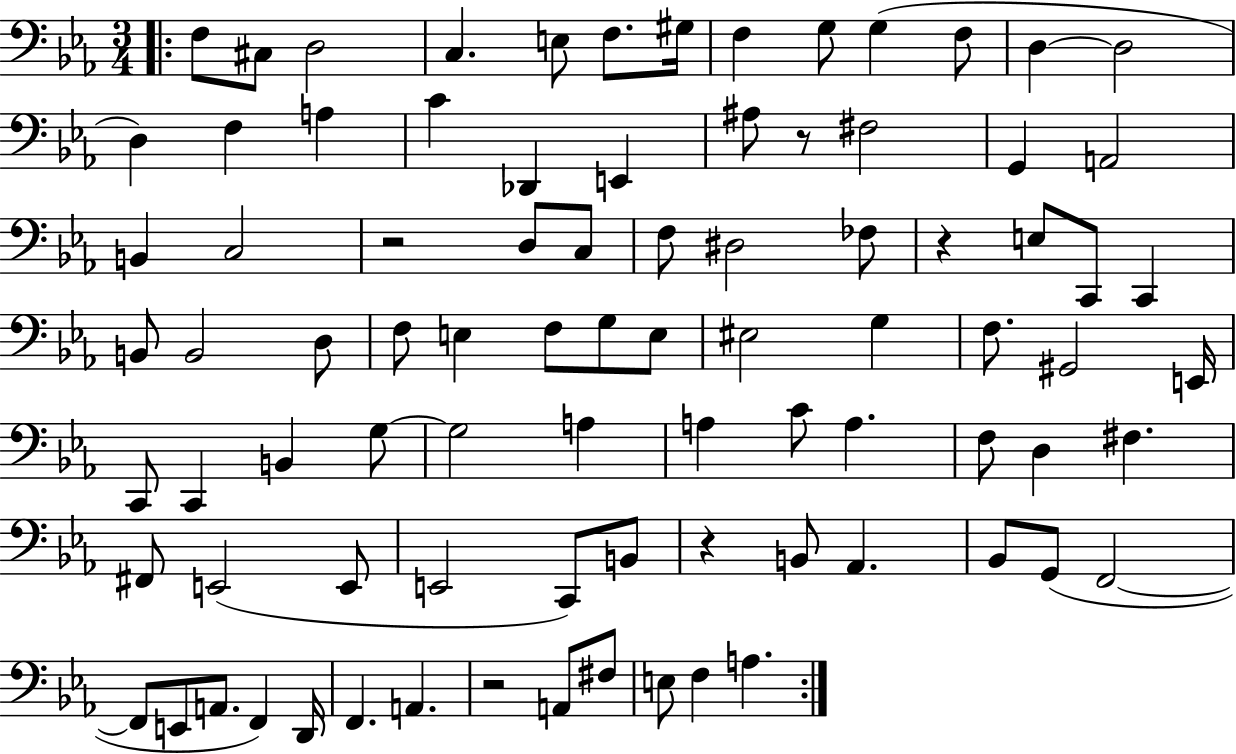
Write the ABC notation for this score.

X:1
T:
M:3/4
L:1/8
K:Eb clef=bass
|: F, ^C, D,4 | C,3 =E, F,3/2 ^G,/2 | F,2 G, (G,2 F, | D,2- D,4 |
D,2) F,2 =A,2 | C2 _D,,2 =E,,2 | ^A, z ^F,4 | G,,2 =A,,4 |
=B,,2 C,4 | z4 D, C, | F, ^D,4 _F, | z2 =E, C,, C,,2 |
=B,, =B,,4 D, | F, =E,2 F, G, =E, | ^E,4 G,2 | F,3/2 ^G,,4 =E,,/2 |
C,, C,,2 =B,,2 G,- | G,4 =A,2 | =A,2 C =A,3 | F, D,2 ^F,3 |
^F,, (=E,,4 =E,, | =E,,4 C,,) =B,, | z2 =B,, A,,3 | B,, (G,, F,,4- |
F,, =E,, =A,,3/2 F,,2) D,,/2 | F,,3 =A,,3 | z4 =A,, ^F, | =E, F,2 =A,3 :|